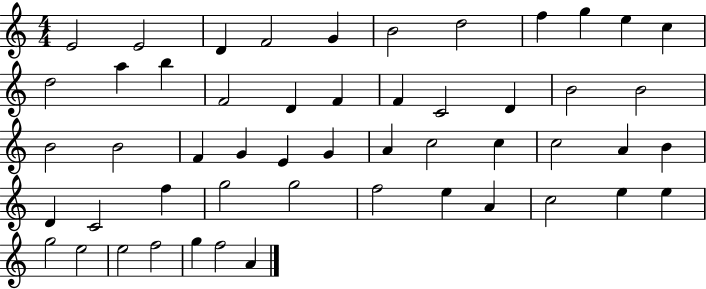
{
  \clef treble
  \numericTimeSignature
  \time 4/4
  \key c \major
  e'2 e'2 | d'4 f'2 g'4 | b'2 d''2 | f''4 g''4 e''4 c''4 | \break d''2 a''4 b''4 | f'2 d'4 f'4 | f'4 c'2 d'4 | b'2 b'2 | \break b'2 b'2 | f'4 g'4 e'4 g'4 | a'4 c''2 c''4 | c''2 a'4 b'4 | \break d'4 c'2 f''4 | g''2 g''2 | f''2 e''4 a'4 | c''2 e''4 e''4 | \break g''2 e''2 | e''2 f''2 | g''4 f''2 a'4 | \bar "|."
}